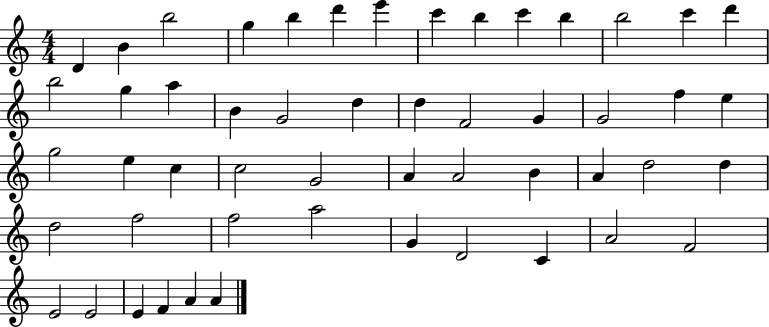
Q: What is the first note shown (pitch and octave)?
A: D4